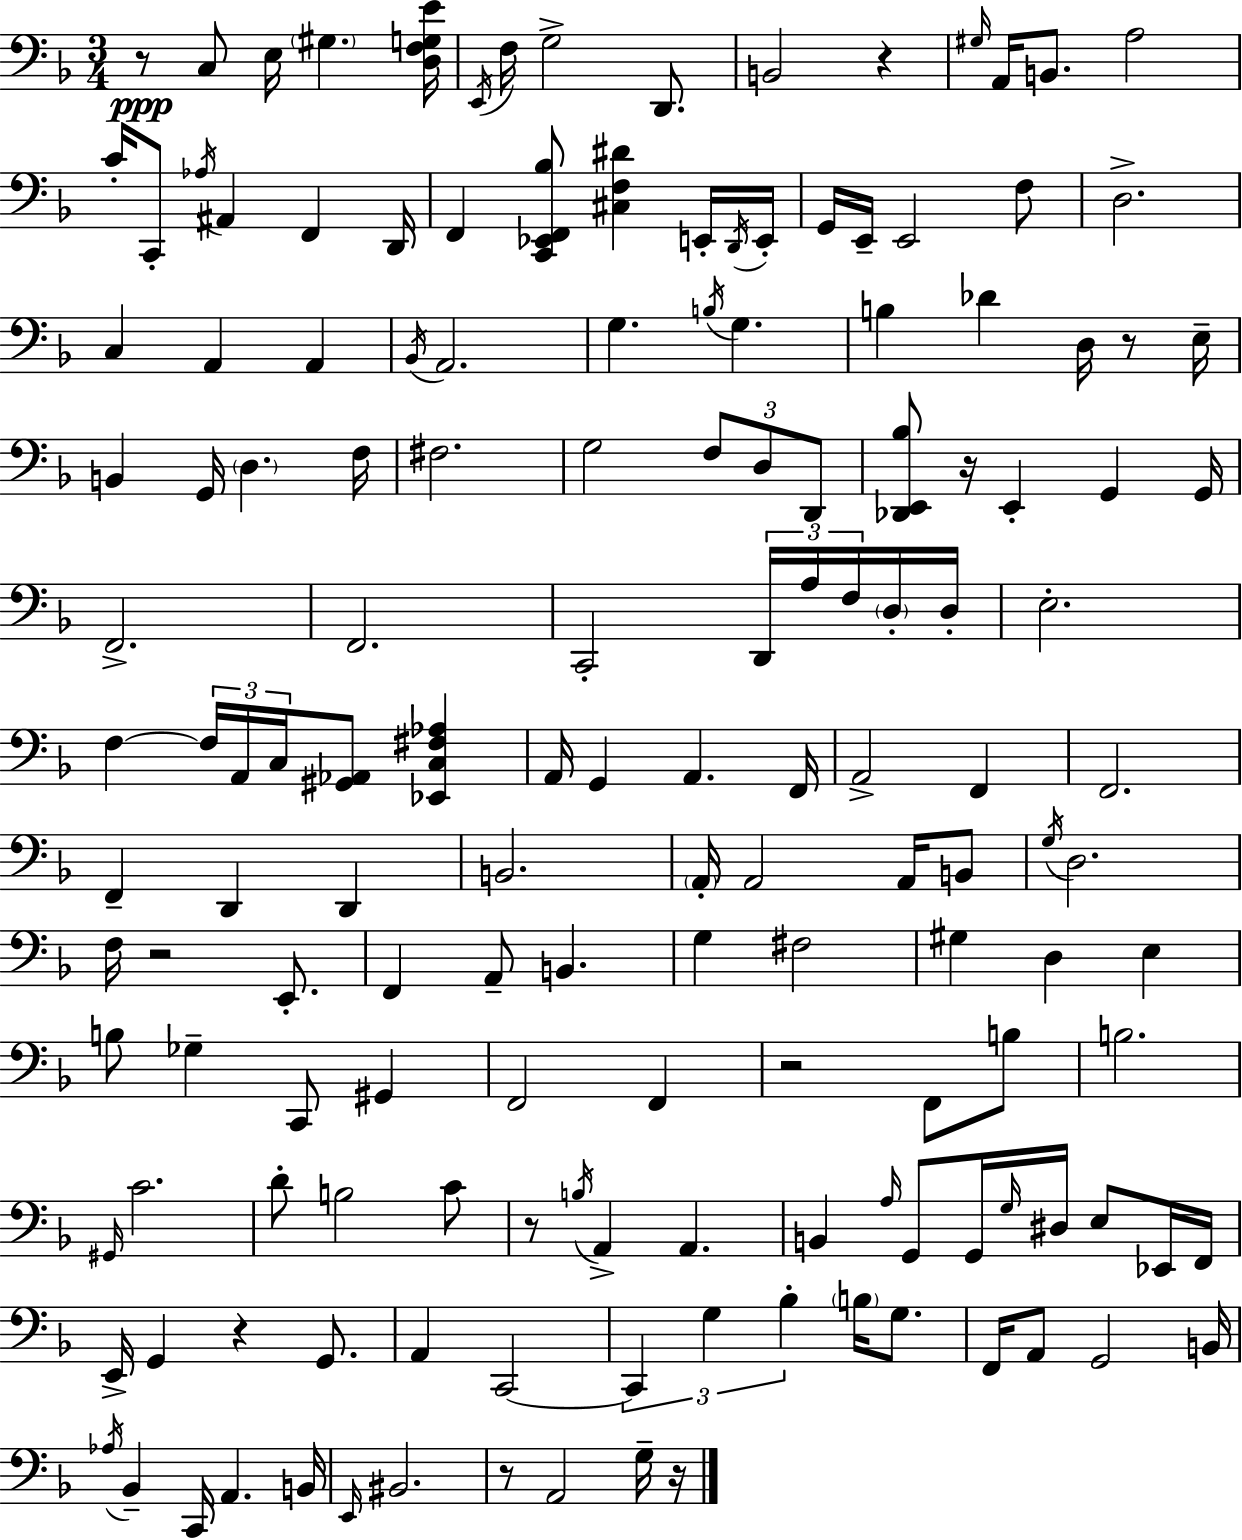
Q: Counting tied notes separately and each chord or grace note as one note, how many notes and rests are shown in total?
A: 156